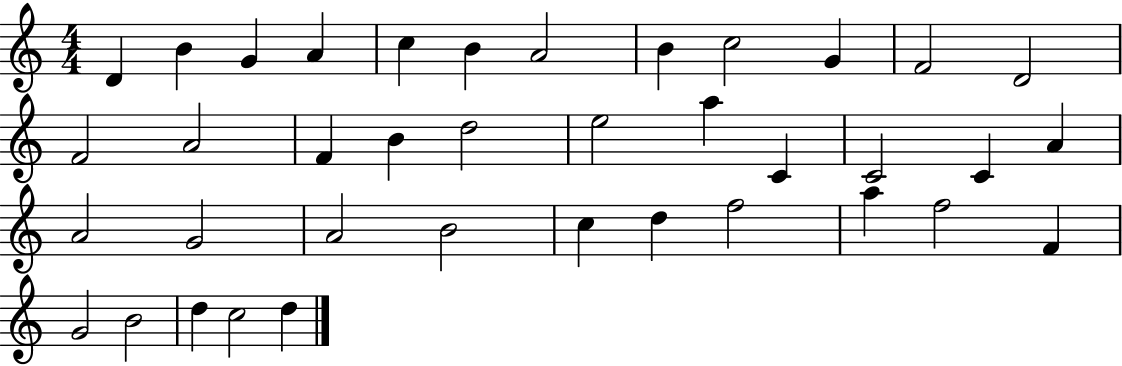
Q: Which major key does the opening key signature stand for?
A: C major